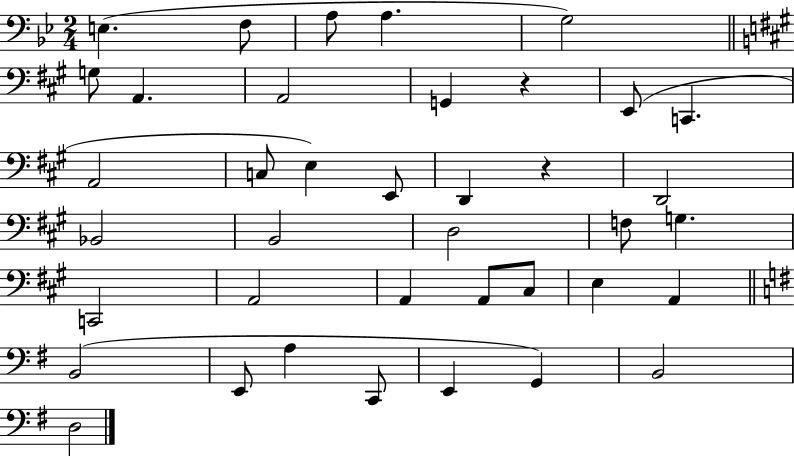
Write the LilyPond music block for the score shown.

{
  \clef bass
  \numericTimeSignature
  \time 2/4
  \key bes \major
  e4.( f8 | a8 a4. | g2) | \bar "||" \break \key a \major g8 a,4. | a,2 | g,4 r4 | e,8( c,4. | \break a,2 | c8 e4) e,8 | d,4 r4 | d,2 | \break bes,2 | b,2 | d2 | f8 g4. | \break c,2 | a,2 | a,4 a,8 cis8 | e4 a,4 | \break \bar "||" \break \key g \major b,2( | e,8 a4 c,8 | e,4 g,4) | b,2 | \break d2 | \bar "|."
}